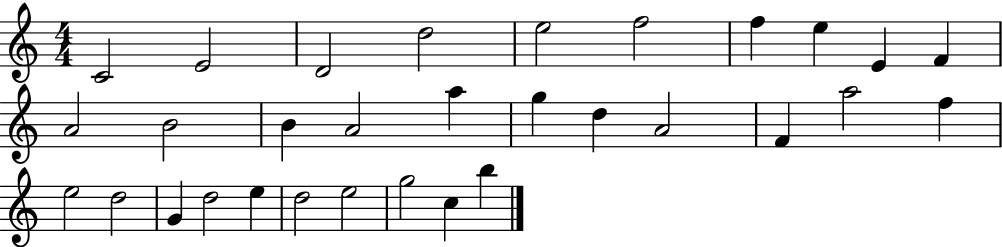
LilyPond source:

{
  \clef treble
  \numericTimeSignature
  \time 4/4
  \key c \major
  c'2 e'2 | d'2 d''2 | e''2 f''2 | f''4 e''4 e'4 f'4 | \break a'2 b'2 | b'4 a'2 a''4 | g''4 d''4 a'2 | f'4 a''2 f''4 | \break e''2 d''2 | g'4 d''2 e''4 | d''2 e''2 | g''2 c''4 b''4 | \break \bar "|."
}